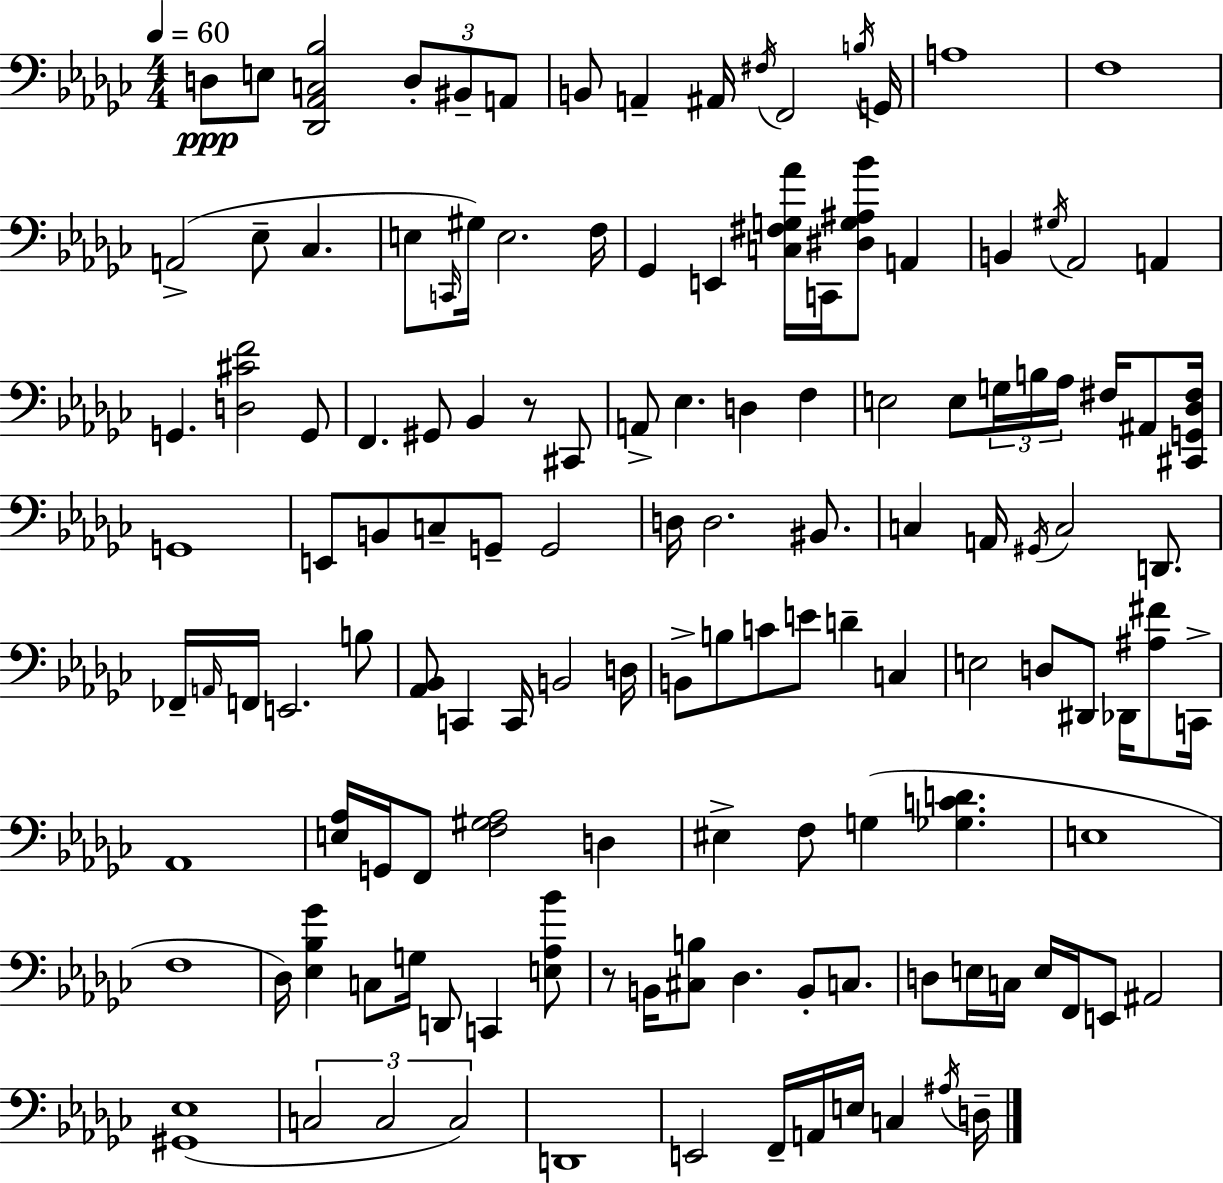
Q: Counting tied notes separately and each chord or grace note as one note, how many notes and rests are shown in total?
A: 133